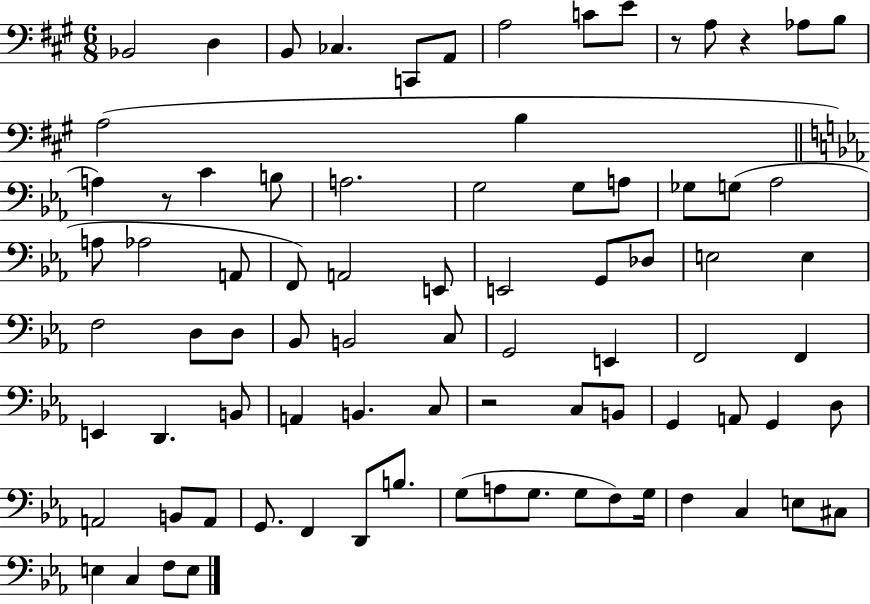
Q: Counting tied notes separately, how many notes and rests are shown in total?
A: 82